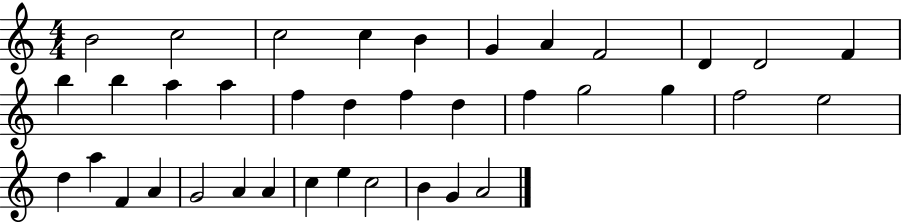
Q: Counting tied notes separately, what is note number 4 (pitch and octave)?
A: C5